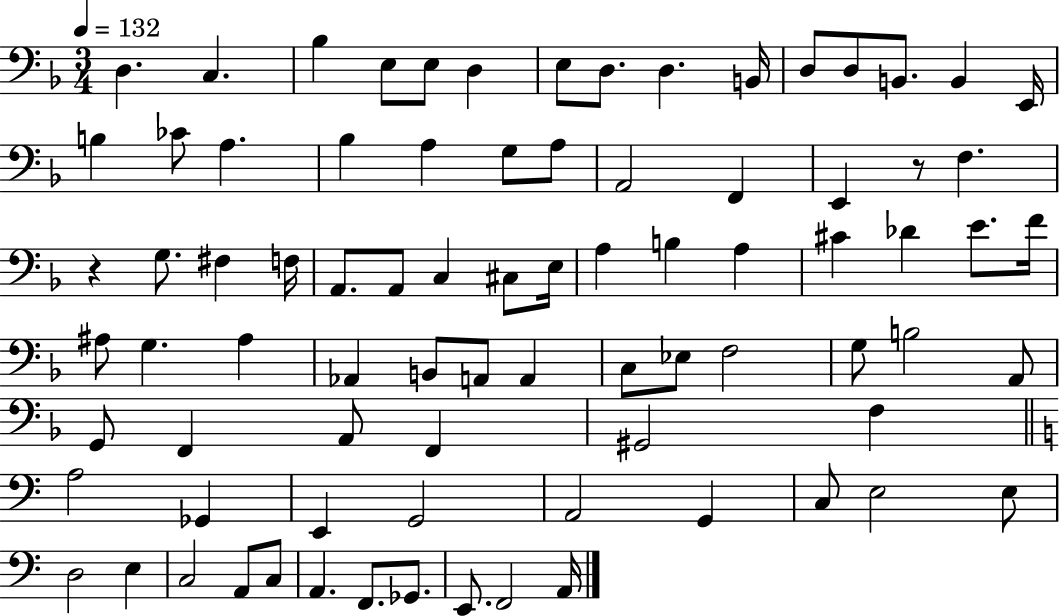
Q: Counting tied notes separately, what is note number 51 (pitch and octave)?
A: F3